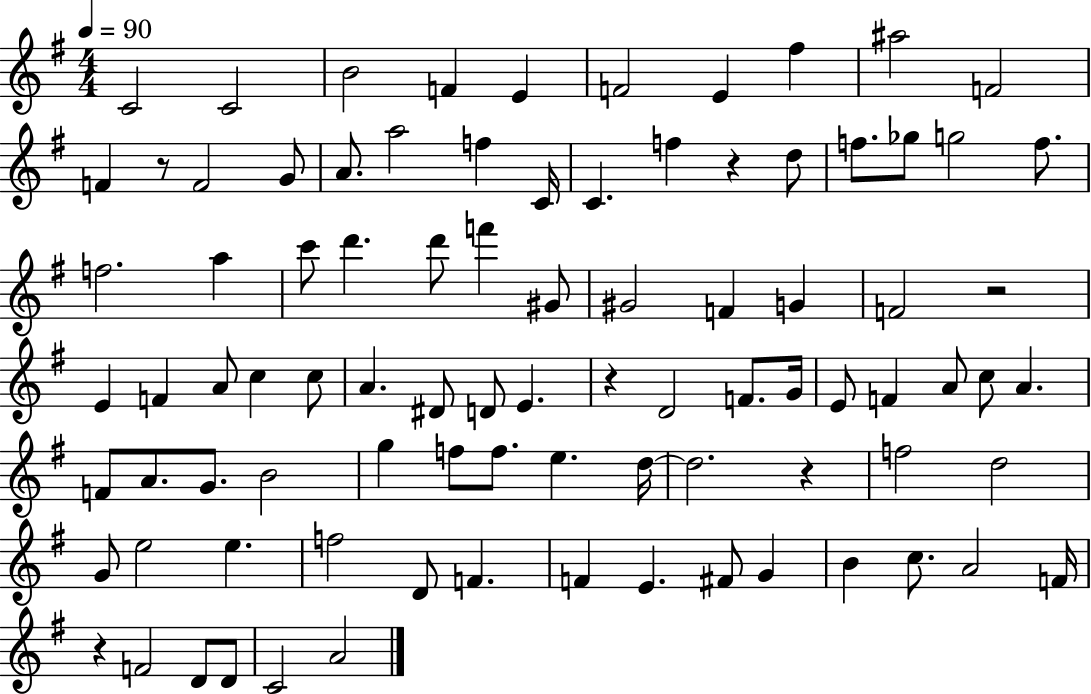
{
  \clef treble
  \numericTimeSignature
  \time 4/4
  \key g \major
  \tempo 4 = 90
  c'2 c'2 | b'2 f'4 e'4 | f'2 e'4 fis''4 | ais''2 f'2 | \break f'4 r8 f'2 g'8 | a'8. a''2 f''4 c'16 | c'4. f''4 r4 d''8 | f''8. ges''8 g''2 f''8. | \break f''2. a''4 | c'''8 d'''4. d'''8 f'''4 gis'8 | gis'2 f'4 g'4 | f'2 r2 | \break e'4 f'4 a'8 c''4 c''8 | a'4. dis'8 d'8 e'4. | r4 d'2 f'8. g'16 | e'8 f'4 a'8 c''8 a'4. | \break f'8 a'8. g'8. b'2 | g''4 f''8 f''8. e''4. d''16~ | d''2. r4 | f''2 d''2 | \break g'8 e''2 e''4. | f''2 d'8 f'4. | f'4 e'4. fis'8 g'4 | b'4 c''8. a'2 f'16 | \break r4 f'2 d'8 d'8 | c'2 a'2 | \bar "|."
}